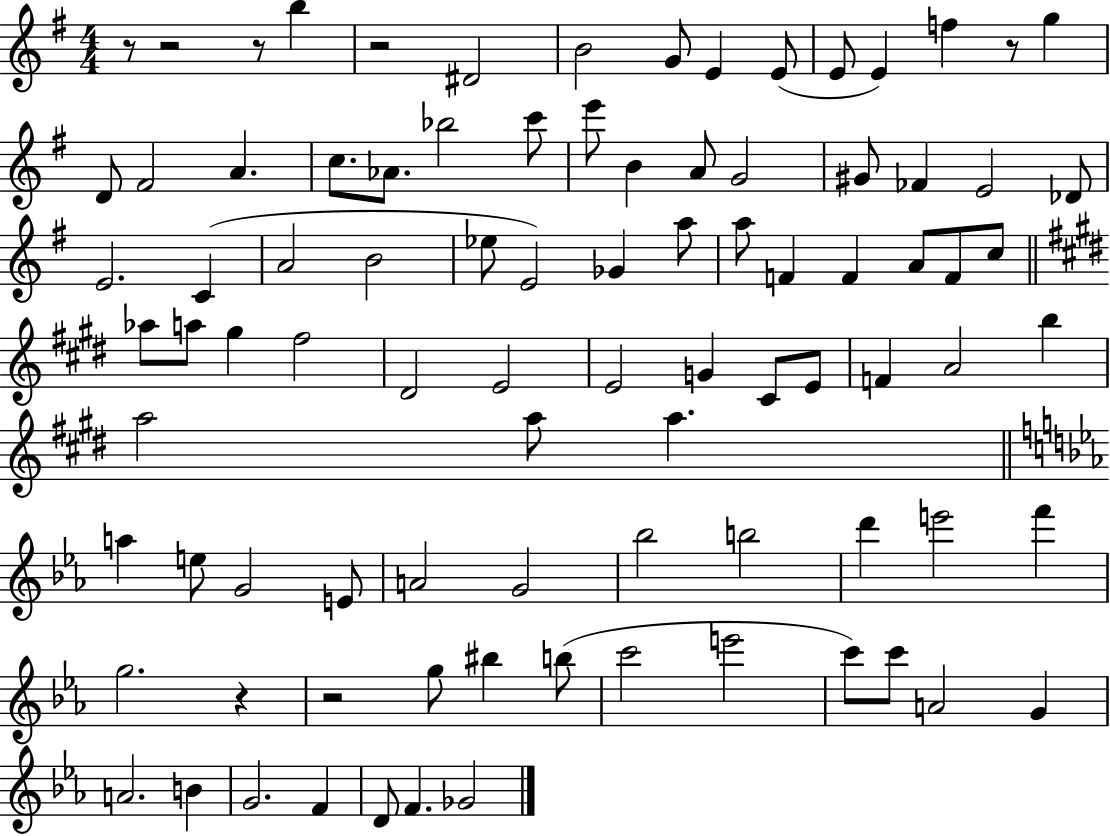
X:1
T:
M:4/4
L:1/8
K:G
z z4 z b2 | z4 ^D4 | B4 G E2 (E | E E2) =f2 z g2 |
D F4 A3 | c3/2 _A3/2 _b4 c' | e' B2 A G4 | ^G _F2 E4 _D |
E6 (C2 | A4 B4 | _e =E4) _G2 a | a =F2 =F2 A =F c ||
K:E
_a =a g2 f4 | D4 E4 | E4 =G2 C E | =F2 A4 b2 |
a4 a a3 ||
K:Eb
=a2 =e G4 =E | =A4 G4 | b4 =b4 | d'2 =e'4 f'2 |
g6 z2 | z4 g ^b2 (=b | c'4 =e'4 | c') c' =A4 G2 |
=A6 =B2 | G6 F2 | D F3 _G4 |]